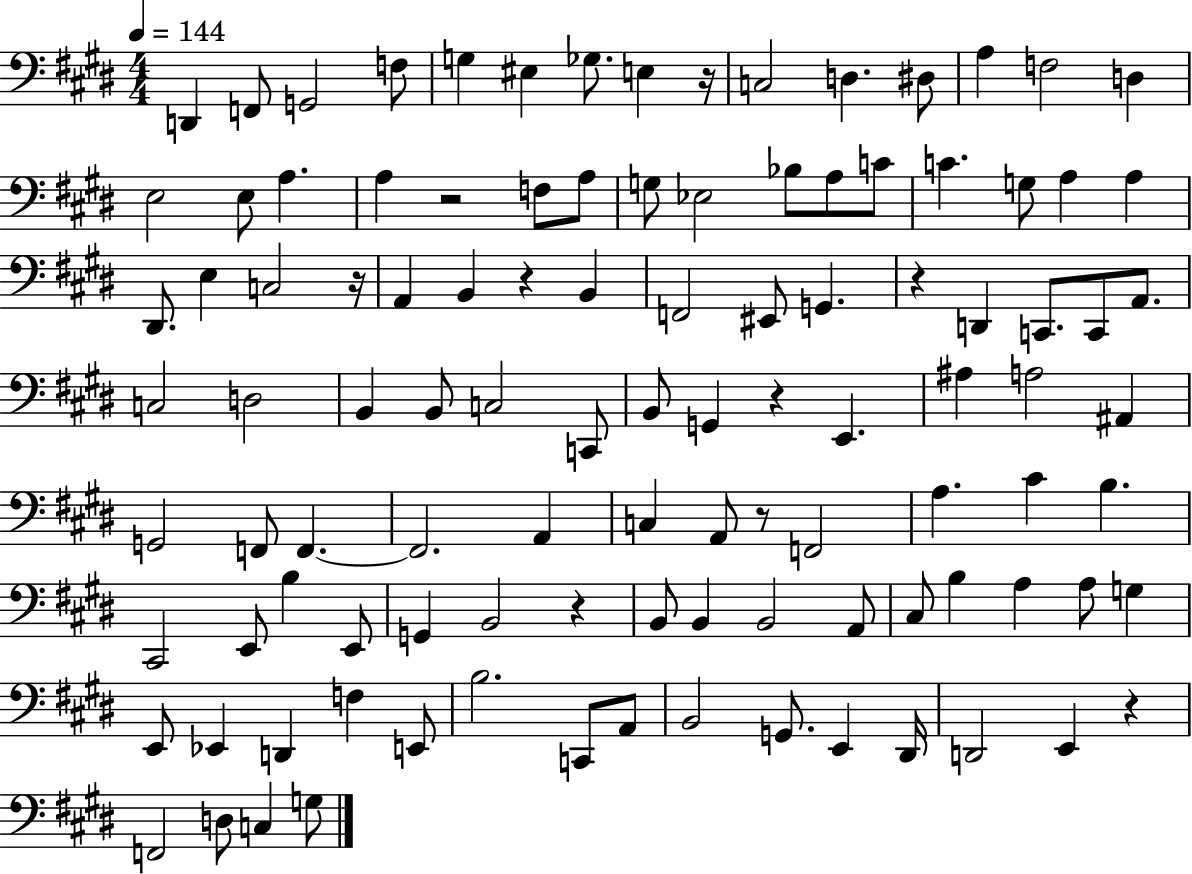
{
  \clef bass
  \numericTimeSignature
  \time 4/4
  \key e \major
  \tempo 4 = 144
  d,4 f,8 g,2 f8 | g4 eis4 ges8. e4 r16 | c2 d4. dis8 | a4 f2 d4 | \break e2 e8 a4. | a4 r2 f8 a8 | g8 ees2 bes8 a8 c'8 | c'4. g8 a4 a4 | \break dis,8. e4 c2 r16 | a,4 b,4 r4 b,4 | f,2 eis,8 g,4. | r4 d,4 c,8. c,8 a,8. | \break c2 d2 | b,4 b,8 c2 c,8 | b,8 g,4 r4 e,4. | ais4 a2 ais,4 | \break g,2 f,8 f,4.~ | f,2. a,4 | c4 a,8 r8 f,2 | a4. cis'4 b4. | \break cis,2 e,8 b4 e,8 | g,4 b,2 r4 | b,8 b,4 b,2 a,8 | cis8 b4 a4 a8 g4 | \break e,8 ees,4 d,4 f4 e,8 | b2. c,8 a,8 | b,2 g,8. e,4 dis,16 | d,2 e,4 r4 | \break f,2 d8 c4 g8 | \bar "|."
}